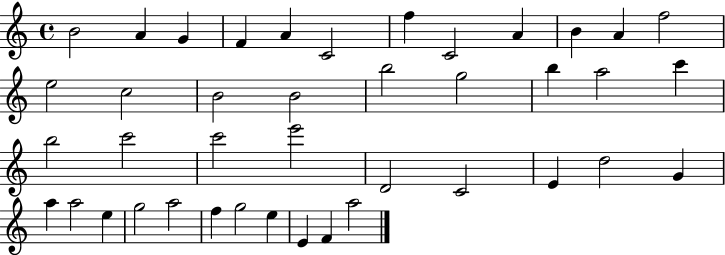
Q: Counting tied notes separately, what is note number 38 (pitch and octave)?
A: E5